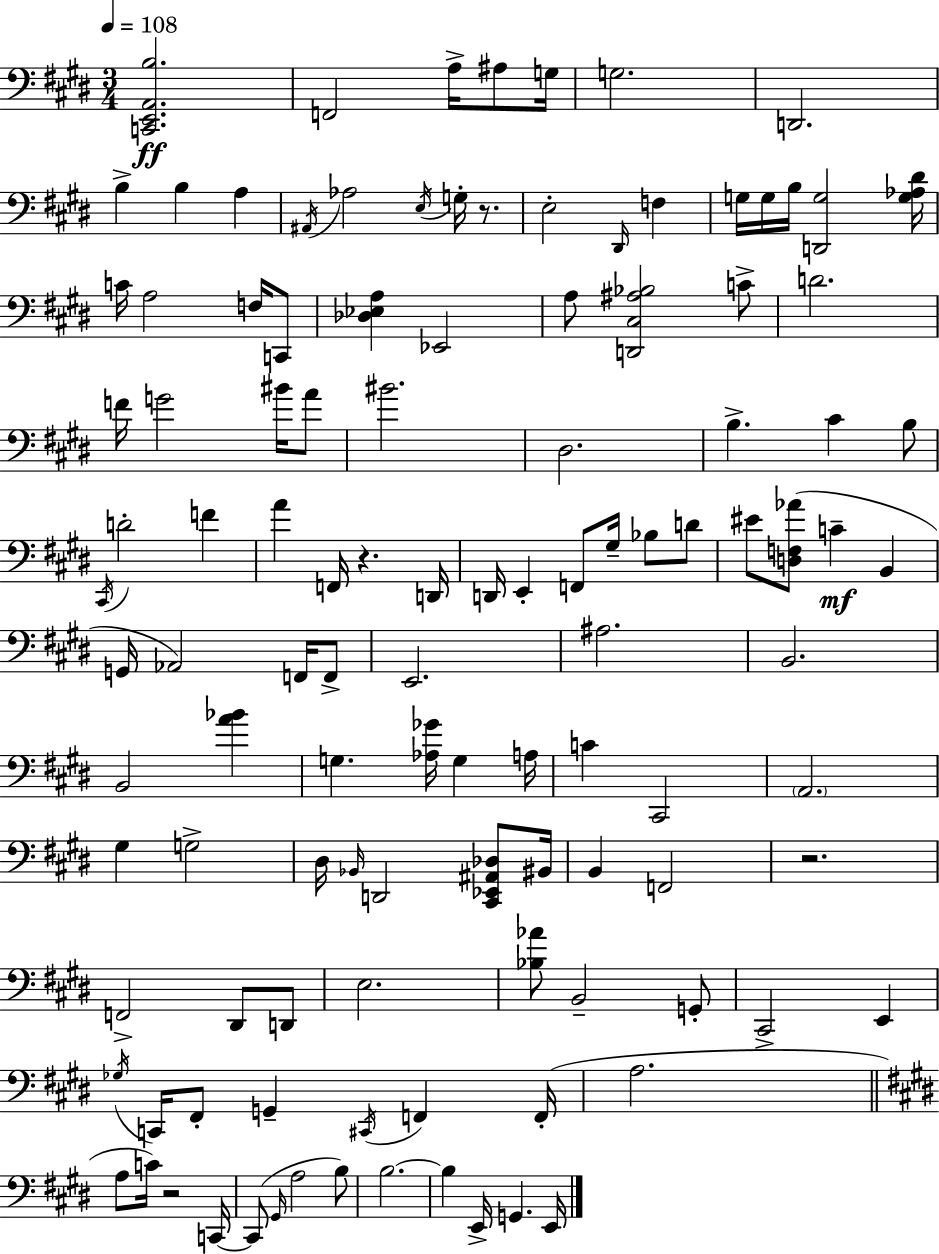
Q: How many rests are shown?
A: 4